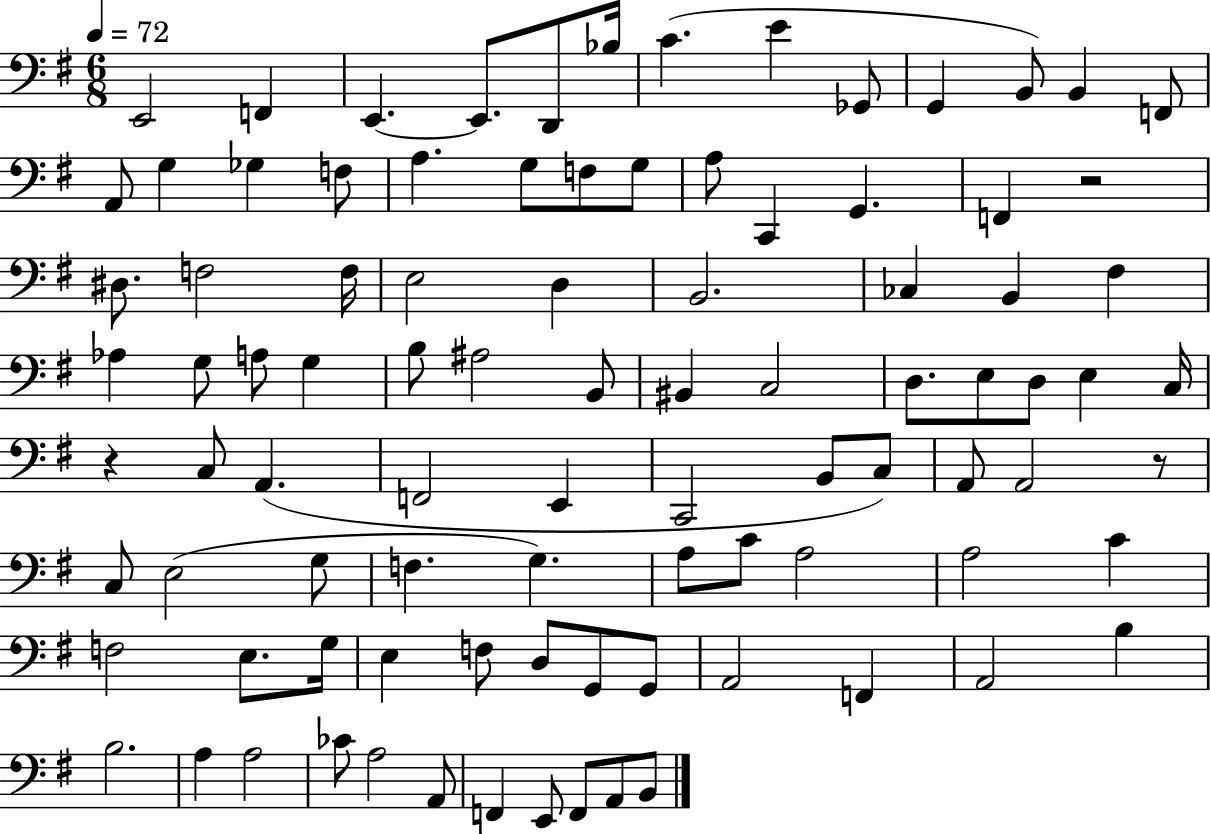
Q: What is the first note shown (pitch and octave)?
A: E2